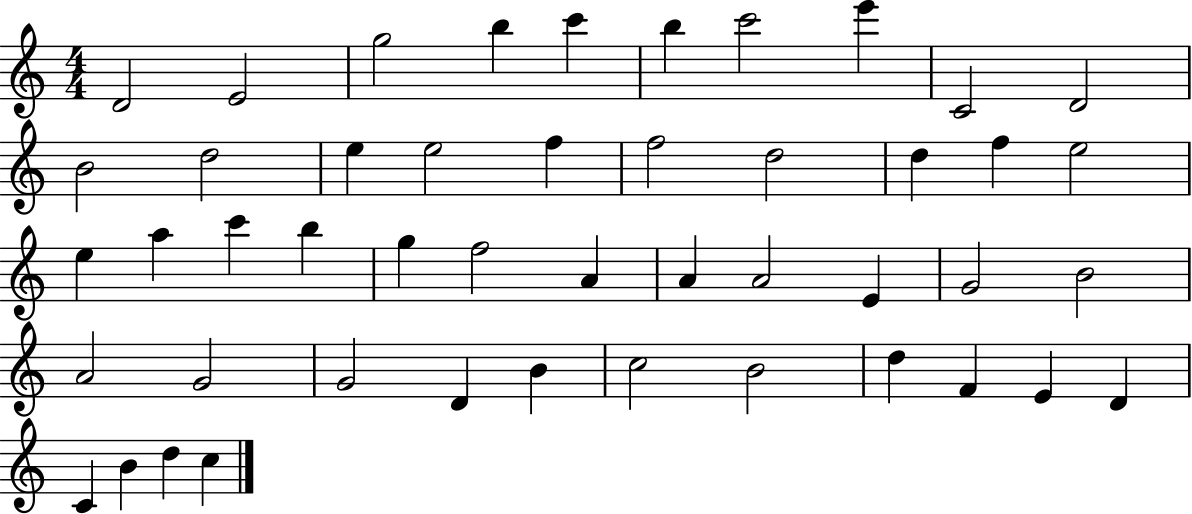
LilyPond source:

{
  \clef treble
  \numericTimeSignature
  \time 4/4
  \key c \major
  d'2 e'2 | g''2 b''4 c'''4 | b''4 c'''2 e'''4 | c'2 d'2 | \break b'2 d''2 | e''4 e''2 f''4 | f''2 d''2 | d''4 f''4 e''2 | \break e''4 a''4 c'''4 b''4 | g''4 f''2 a'4 | a'4 a'2 e'4 | g'2 b'2 | \break a'2 g'2 | g'2 d'4 b'4 | c''2 b'2 | d''4 f'4 e'4 d'4 | \break c'4 b'4 d''4 c''4 | \bar "|."
}